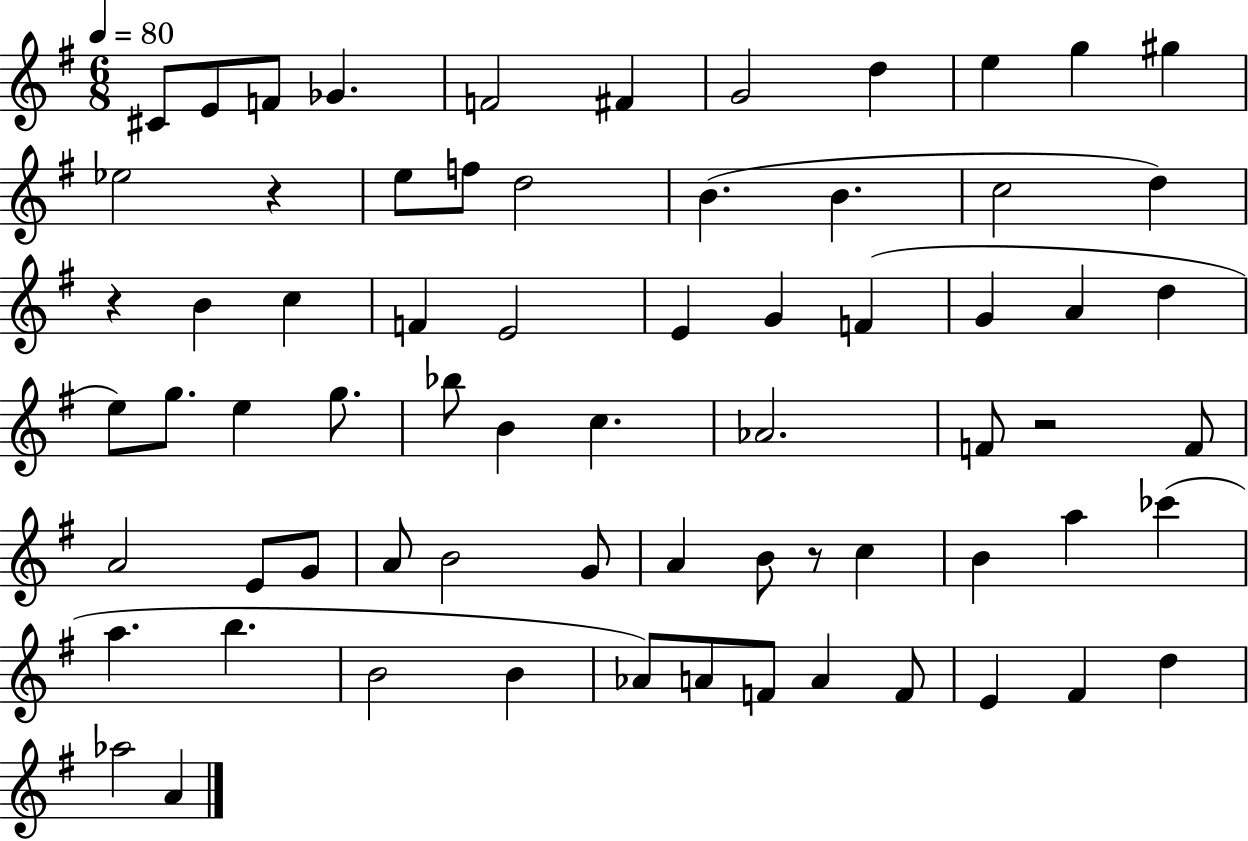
C#4/e E4/e F4/e Gb4/q. F4/h F#4/q G4/h D5/q E5/q G5/q G#5/q Eb5/h R/q E5/e F5/e D5/h B4/q. B4/q. C5/h D5/q R/q B4/q C5/q F4/q E4/h E4/q G4/q F4/q G4/q A4/q D5/q E5/e G5/e. E5/q G5/e. Bb5/e B4/q C5/q. Ab4/h. F4/e R/h F4/e A4/h E4/e G4/e A4/e B4/h G4/e A4/q B4/e R/e C5/q B4/q A5/q Cb6/q A5/q. B5/q. B4/h B4/q Ab4/e A4/e F4/e A4/q F4/e E4/q F#4/q D5/q Ab5/h A4/q